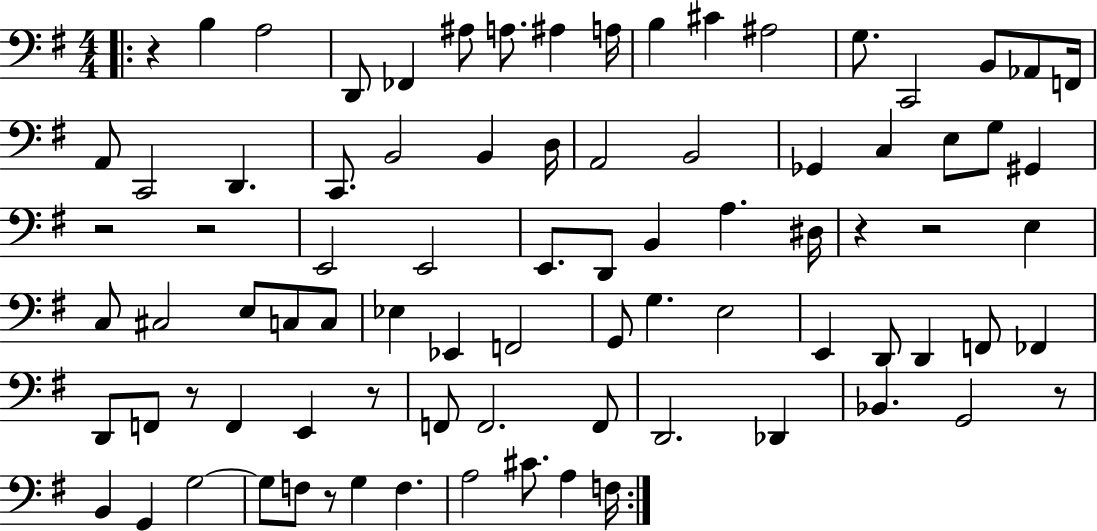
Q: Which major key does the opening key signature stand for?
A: G major